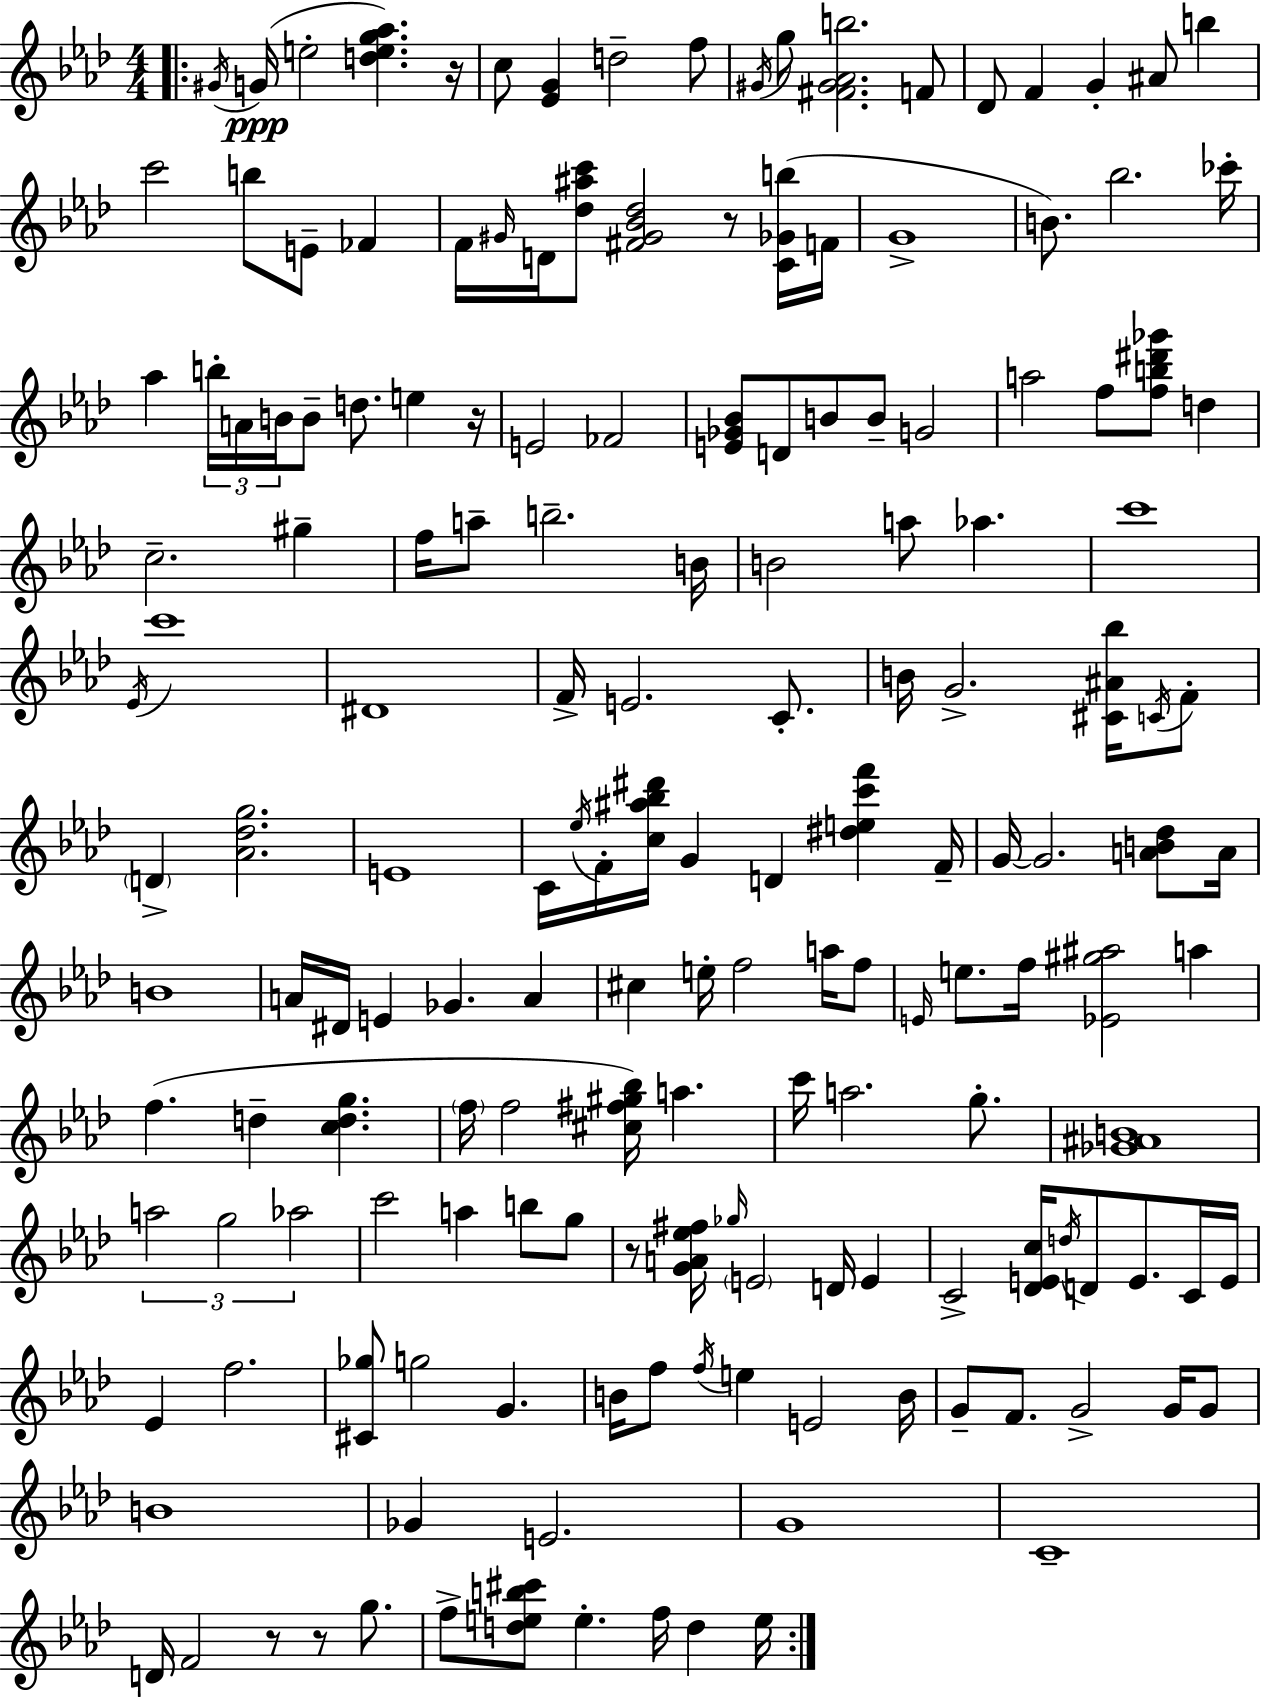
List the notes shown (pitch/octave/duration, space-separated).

{G#4/s} G4/s E5/h [D5,E5,G5,Ab5]/q. R/s C5/e [Eb4,G4]/q D5/h F5/e {G#4/s} G5/e [F#4,G#4,Ab4,B5]/h. F4/e Db4/e F4/q G4/q A#4/e B5/q C6/h B5/e E4/e Fb4/q F4/s {G#4/s} D4/s [Db5,A#5,C6]/e [F#4,G#4,Bb4,Db5]/h R/e [C4,Gb4,B5]/s F4/s G4/w B4/e. Bb5/h. Cb6/s Ab5/q 3(B5/s A4/s B4/s) B4/e D5/e. E5/q R/s E4/h Fb4/h [E4,Gb4,Bb4]/e D4/e B4/e B4/e G4/h A5/h F5/e [F5,B5,D#6,Gb6]/e D5/q C5/h. G#5/q F5/s A5/e B5/h. B4/s B4/h A5/e Ab5/q. C6/w {Eb4/s} C6/w D#4/w F4/s E4/h. C4/e. B4/s G4/h. [C#4,A#4,Bb5]/s {C4/s} F4/e D4/q [Ab4,Db5,G5]/h. E4/w C4/s {Eb5/s} F4/s [C5,A#5,Bb5,D#6]/s G4/q D4/q [D#5,E5,C6,F6]/q F4/s G4/s G4/h. [A4,B4,Db5]/e A4/s B4/w A4/s D#4/s E4/q Gb4/q. A4/q C#5/q E5/s F5/h A5/s F5/e {E4/s} E5/e. F5/s [Eb4,G#5,A#5]/h A5/q F5/q. D5/q [C5,D5,G5]/q. F5/s F5/h [C#5,F#5,G#5,Bb5]/s A5/q. C6/s A5/h. G5/e. [Gb4,A#4,B4]/w 3(A5/h G5/h Ab5/h) C6/h A5/q B5/e G5/e R/e [G4,A4,Eb5,F#5]/s {Gb5/s} E4/h D4/s E4/q C4/h [Db4,E4,C5]/s {D5/s} D4/e E4/e. C4/s E4/s Eb4/q F5/h. [C#4,Gb5]/e G5/h G4/q. B4/s F5/e {F5/s} E5/q E4/h B4/s G4/e F4/e. G4/h G4/s G4/e B4/w Gb4/q E4/h. G4/w C4/w D4/s F4/h R/e R/e G5/e. F5/e [D5,E5,B5,C#6]/e E5/q. F5/s D5/q E5/s